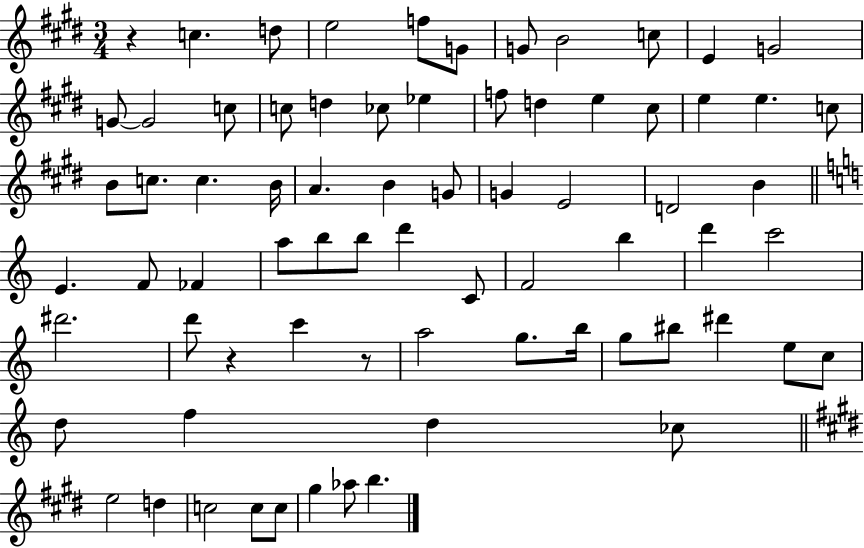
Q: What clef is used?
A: treble